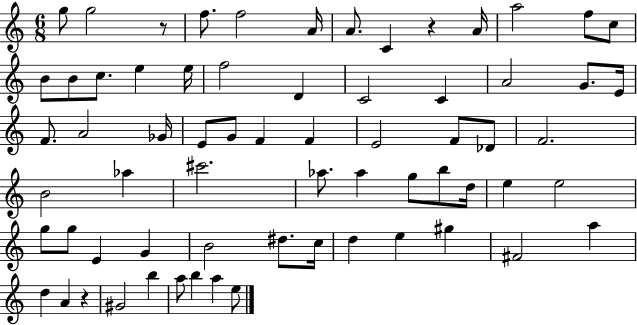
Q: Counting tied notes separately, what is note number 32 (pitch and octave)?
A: F4